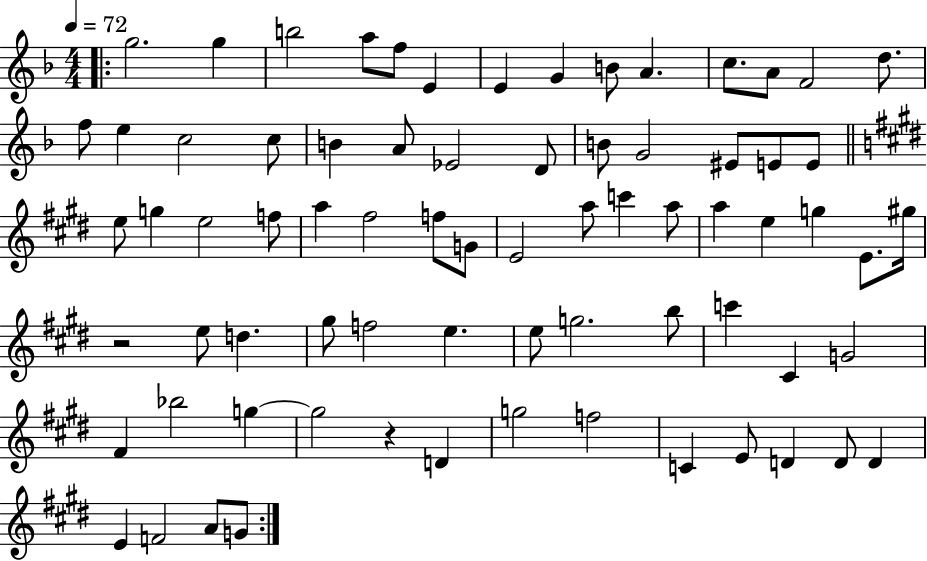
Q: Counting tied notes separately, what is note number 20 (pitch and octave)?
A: A4